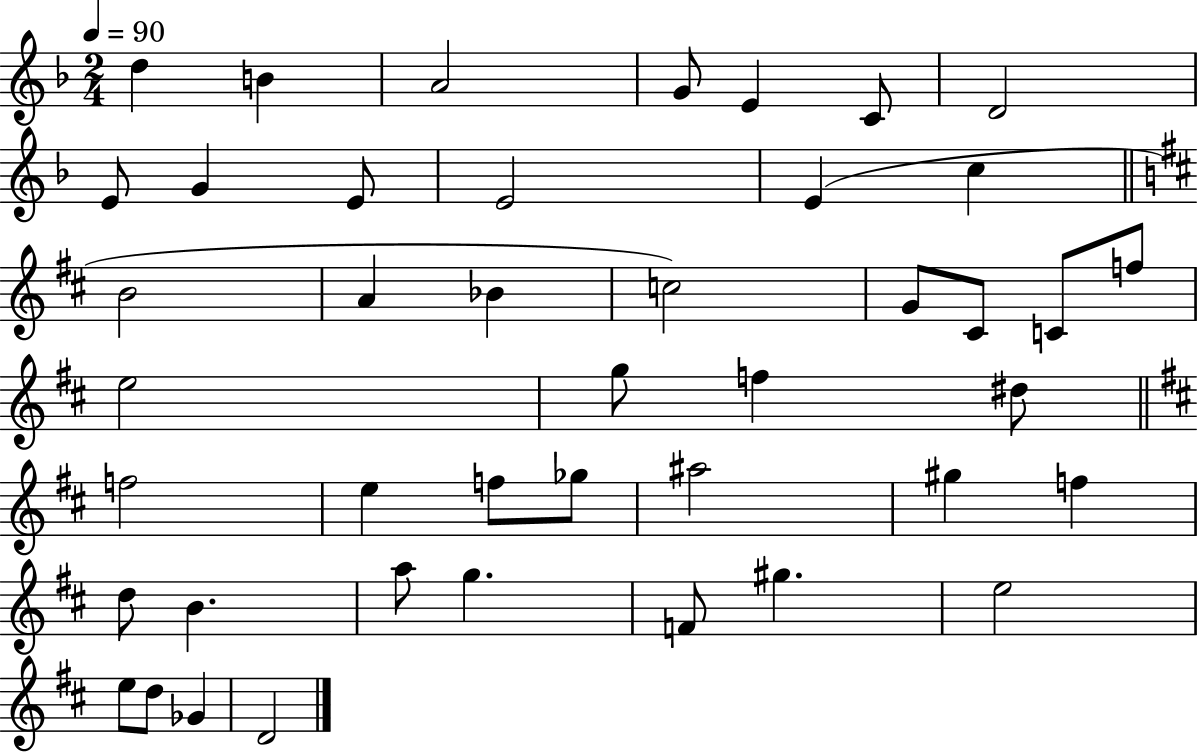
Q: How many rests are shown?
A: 0